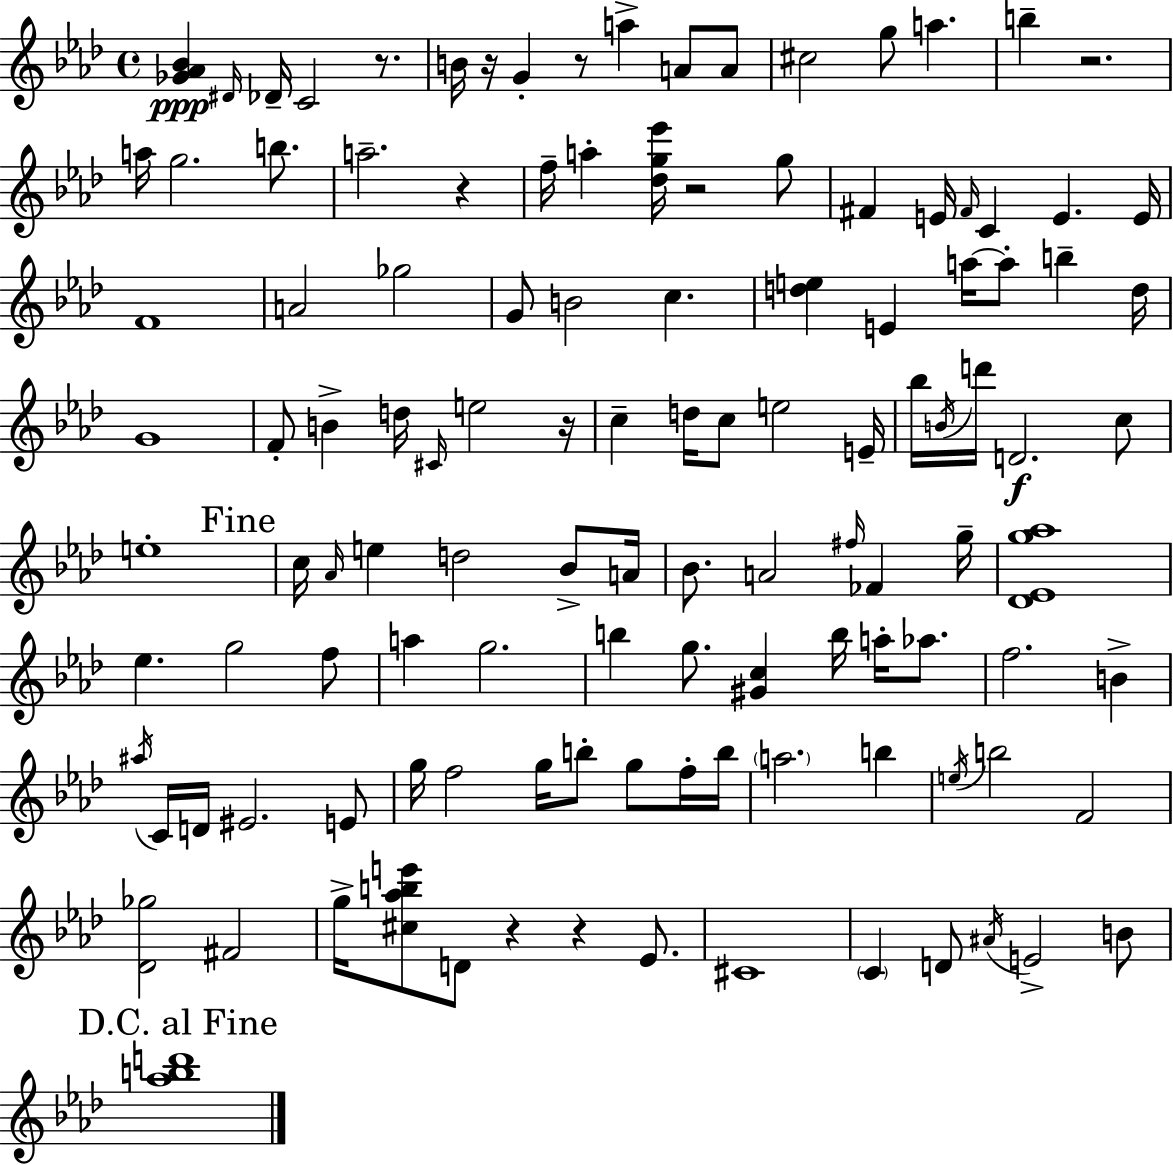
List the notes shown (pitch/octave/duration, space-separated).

[Gb4,Ab4,Bb4]/q {D#4/s} Db4/s C4/h R/e. B4/s R/s G4/q R/e A5/q A4/e A4/e C#5/h G5/e A5/q. B5/q R/h. A5/s G5/h. B5/e. A5/h. R/q F5/s A5/q [Db5,G5,Eb6]/s R/h G5/e F#4/q E4/s {F#4/s} C4/q E4/q. E4/s F4/w A4/h Gb5/h G4/e B4/h C5/q. [D5,E5]/q E4/q A5/s A5/e B5/q D5/s G4/w F4/e B4/q D5/s {C#4/s} E5/h R/s C5/q D5/s C5/e E5/h E4/s Bb5/s {B4/s} D6/s D4/h. C5/e E5/w C5/s {Ab4/s} E5/q D5/h Bb4/e A4/s Bb4/e. A4/h {F#5/s} Fb4/q G5/s [Db4,Eb4,G5,Ab5]/w Eb5/q. G5/h F5/e A5/q G5/h. B5/q G5/e. [G#4,C5]/q B5/s A5/s Ab5/e. F5/h. B4/q {A#5/s} C4/s D4/s E#4/h. E4/e G5/s F5/h G5/s B5/e G5/e F5/s B5/s A5/h. B5/q {E5/s} B5/h F4/h [Db4,Gb5]/h F#4/h G5/s [C#5,Ab5,B5,E6]/e D4/e R/q R/q Eb4/e. C#4/w C4/q D4/e {A#4/s} E4/h B4/e [Ab5,B5,D6]/w